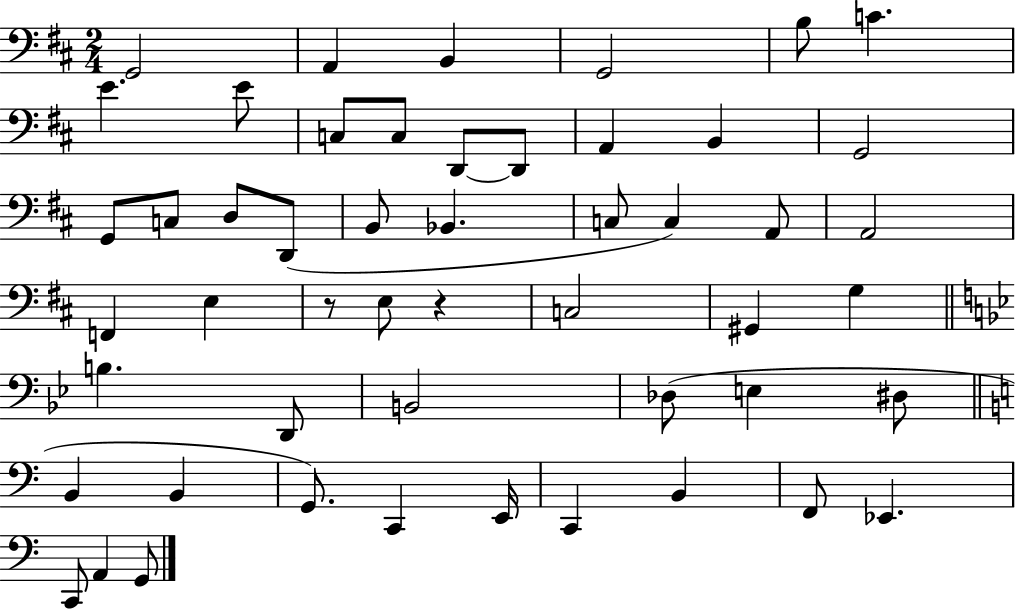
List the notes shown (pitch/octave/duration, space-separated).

G2/h A2/q B2/q G2/h B3/e C4/q. E4/q. E4/e C3/e C3/e D2/e D2/e A2/q B2/q G2/h G2/e C3/e D3/e D2/e B2/e Bb2/q. C3/e C3/q A2/e A2/h F2/q E3/q R/e E3/e R/q C3/h G#2/q G3/q B3/q. D2/e B2/h Db3/e E3/q D#3/e B2/q B2/q G2/e. C2/q E2/s C2/q B2/q F2/e Eb2/q. C2/e A2/q G2/e